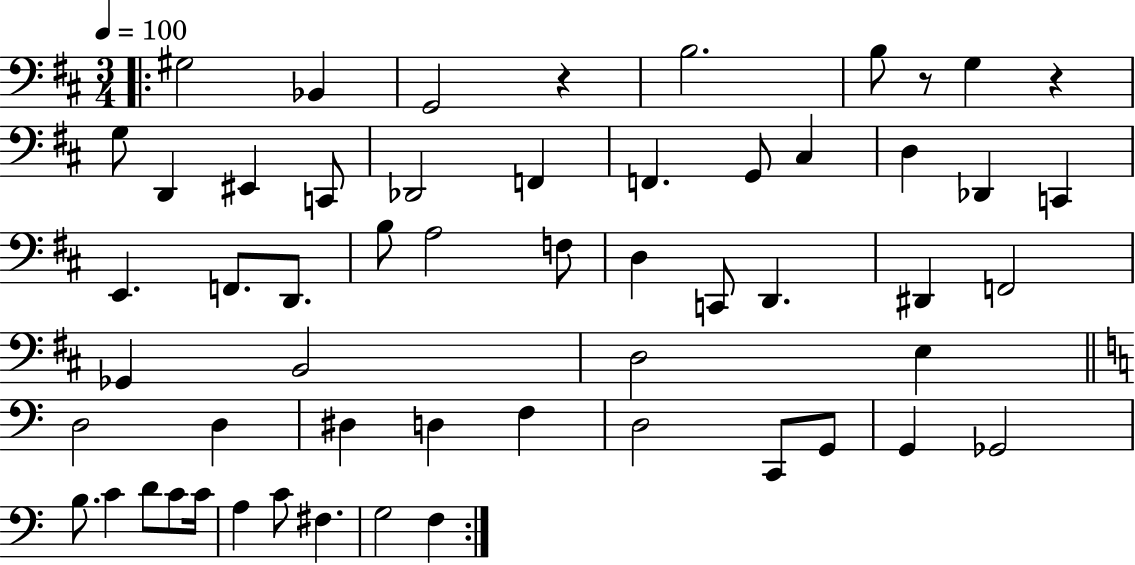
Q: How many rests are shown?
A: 3